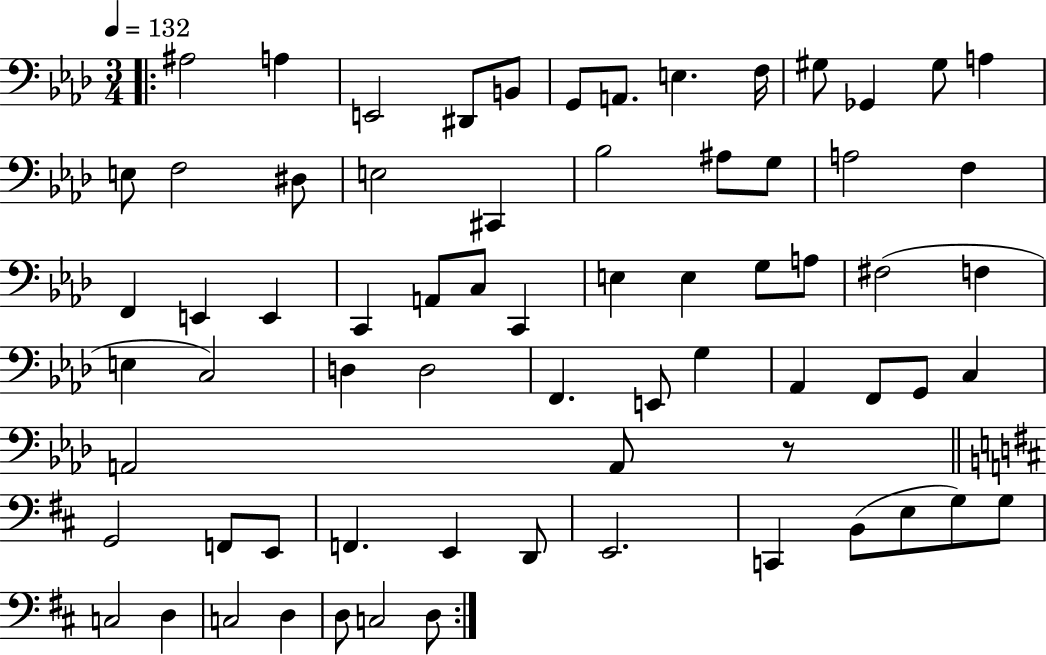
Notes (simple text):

A#3/h A3/q E2/h D#2/e B2/e G2/e A2/e. E3/q. F3/s G#3/e Gb2/q G#3/e A3/q E3/e F3/h D#3/e E3/h C#2/q Bb3/h A#3/e G3/e A3/h F3/q F2/q E2/q E2/q C2/q A2/e C3/e C2/q E3/q E3/q G3/e A3/e F#3/h F3/q E3/q C3/h D3/q D3/h F2/q. E2/e G3/q Ab2/q F2/e G2/e C3/q A2/h A2/e R/e G2/h F2/e E2/e F2/q. E2/q D2/e E2/h. C2/q B2/e E3/e G3/e G3/e C3/h D3/q C3/h D3/q D3/e C3/h D3/e